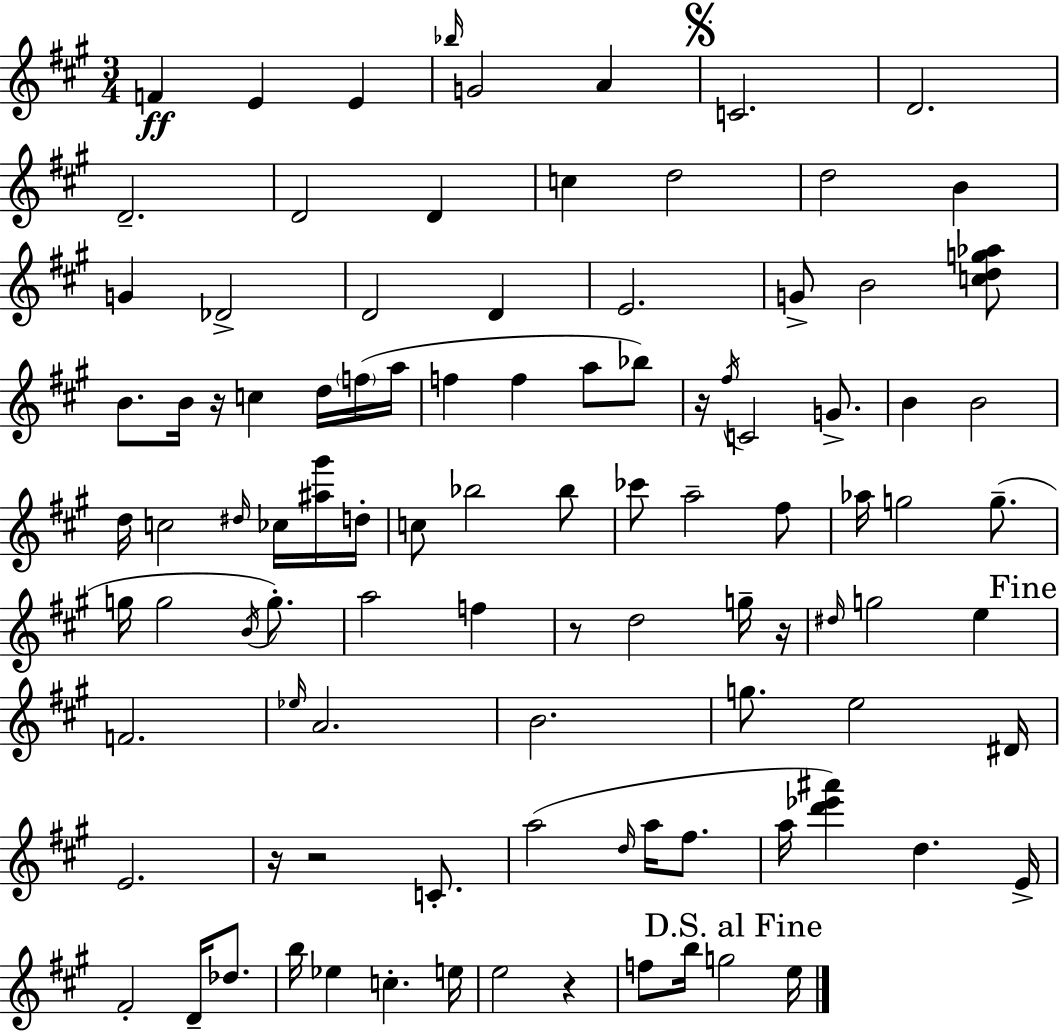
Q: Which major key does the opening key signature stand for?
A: A major